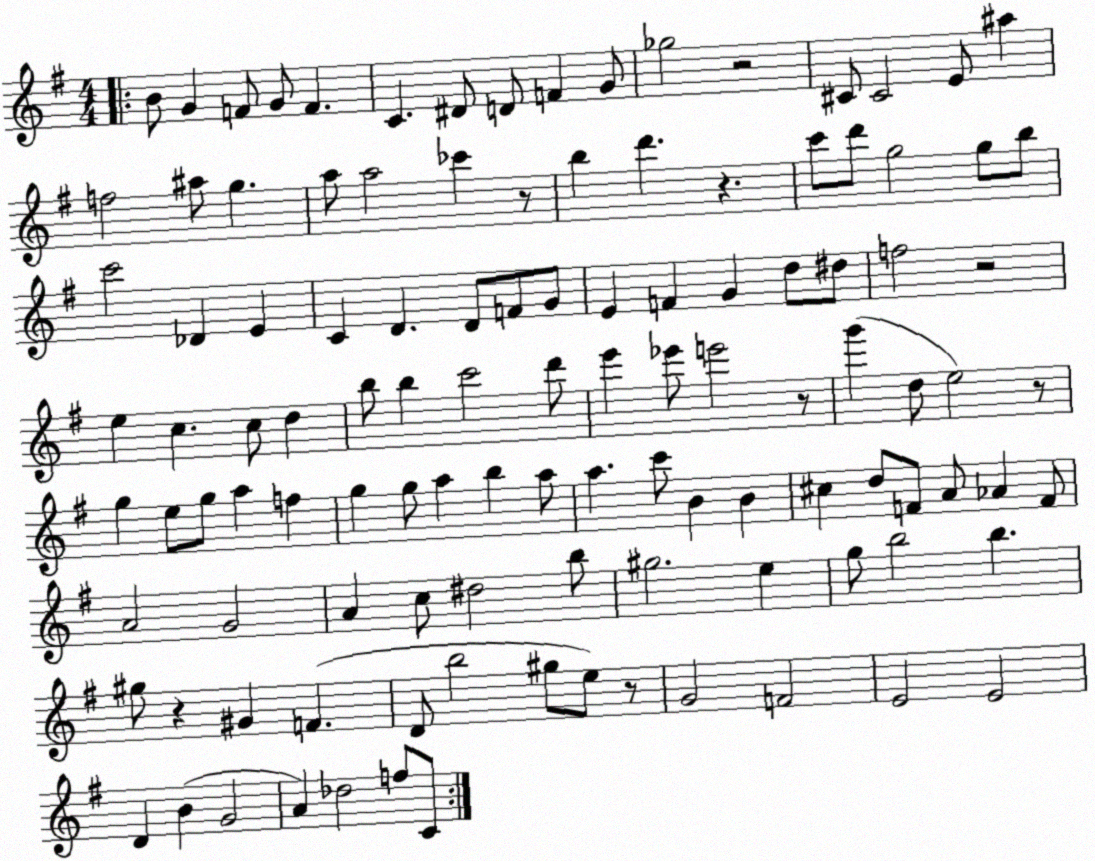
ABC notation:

X:1
T:
M:4/4
L:1/8
K:G
|: B G2 =F G =F3 | C3 ^D =D =F2 G | _g4 z4 | ^C ^C4 E ^a2 |
=f4 ^a g3 | a a4 _c'2 z | b2 d'3 z3 | c' d' g4 g b |
c'4 _D2 E2 | C2 D3 D =F G | E2 =F2 G2 d ^d | =f4 z4 |
e2 c3 c d2 | b b2 c'4 d' | e'2 _e' =e'4 z | (g'2 d e4) z |
g2 e g a2 =f2 | g2 g a2 b2 a | a3 c' B2 B2 | ^c2 d =F A _A2 =F |
A4 G4 | A2 c ^d4 b | ^g6 e2 | g b4 b3 |
^g z2 ^G2 (=F3 | D b4 ^g e) z | G4 =F4 | E4 E4 |
D2 (B2 G4 | A2) _d4 =f C :|